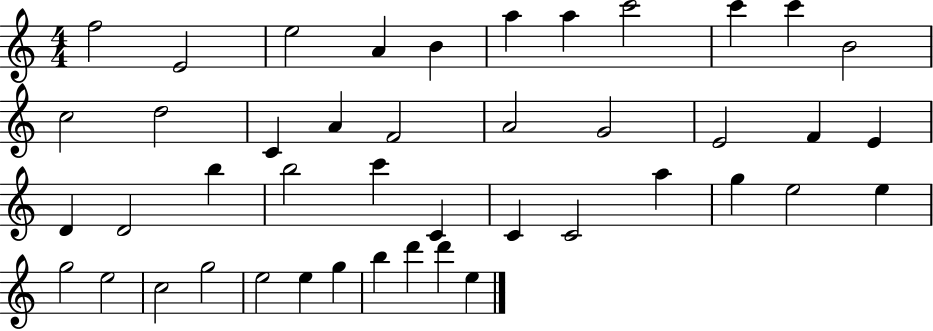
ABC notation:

X:1
T:
M:4/4
L:1/8
K:C
f4 E4 | e4 A2 B2 | a2 a2 c'4 | c'2 c'2 B4 |
c4 d4 | C2 A2 F4 | A4 G4 | E4 F2 E2 |
D2 D4 b2 | b4 c'2 C2 | C2 C4 a2 | g2 e4 e2 |
g4 e4 | c4 g4 | e4 e2 g2 | b2 d'2 d'2 e2 |]